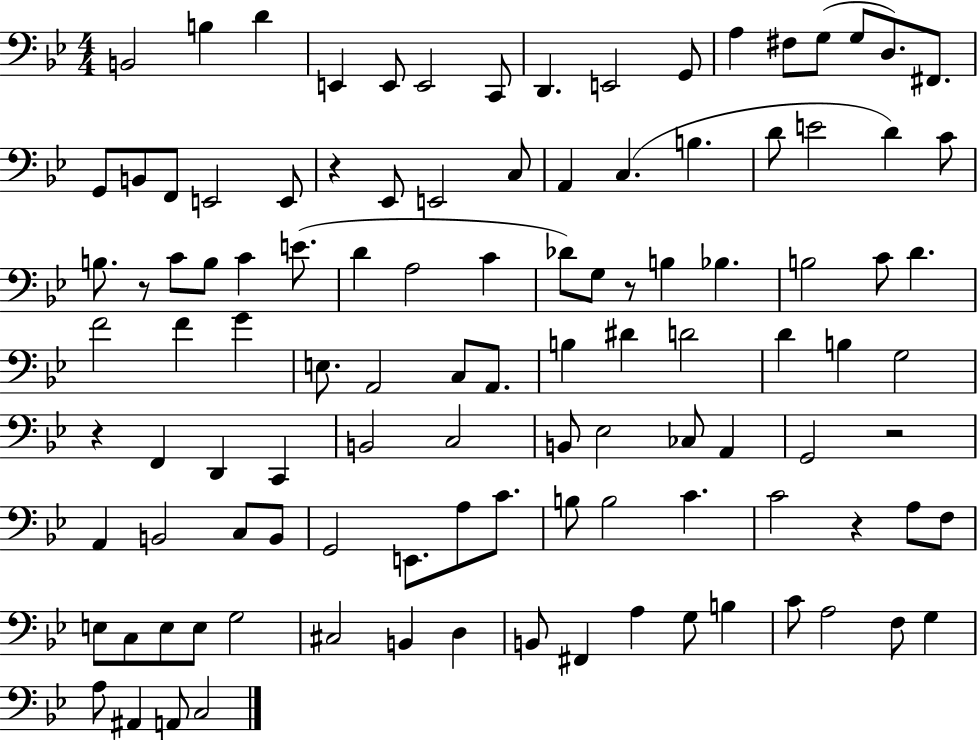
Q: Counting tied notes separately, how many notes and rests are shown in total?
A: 110